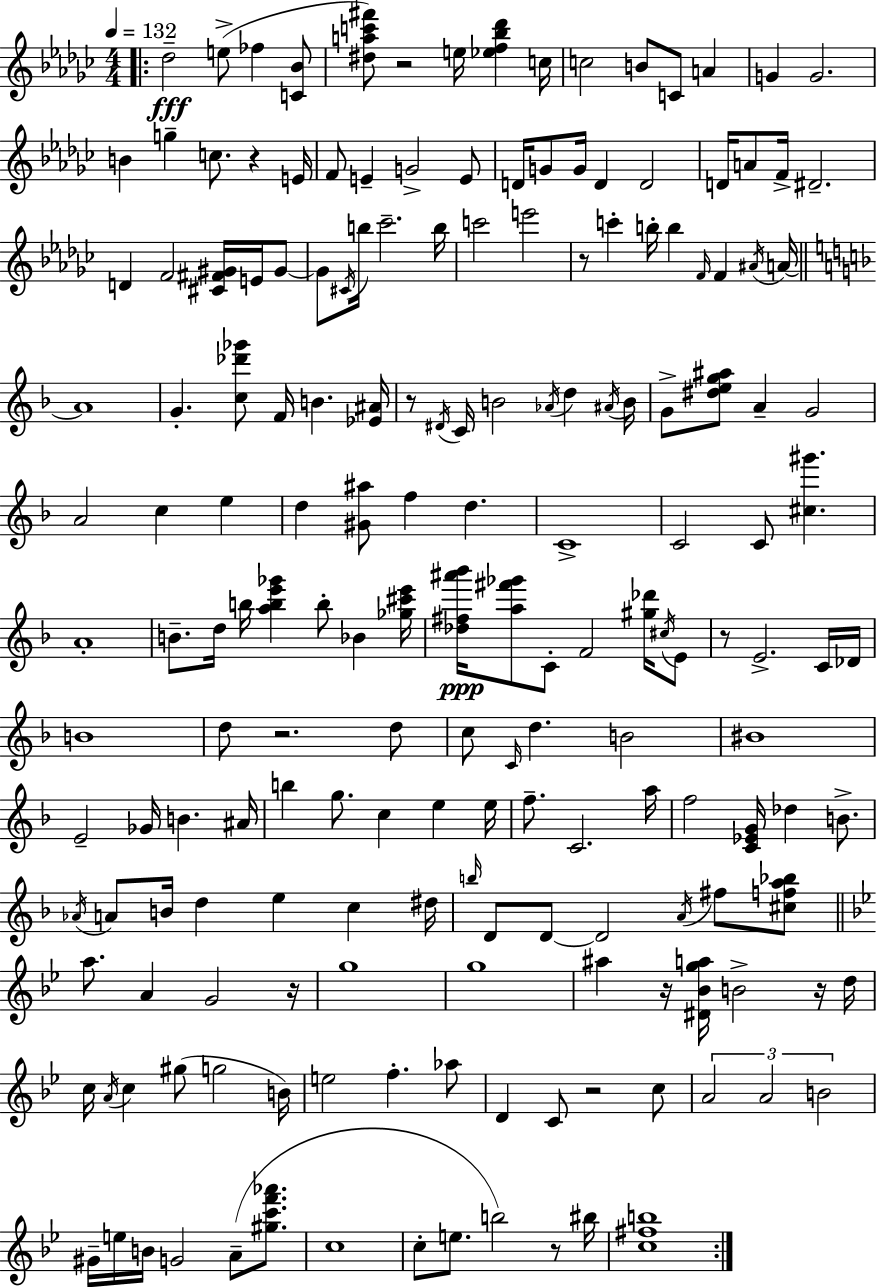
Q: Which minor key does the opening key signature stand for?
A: Eb minor